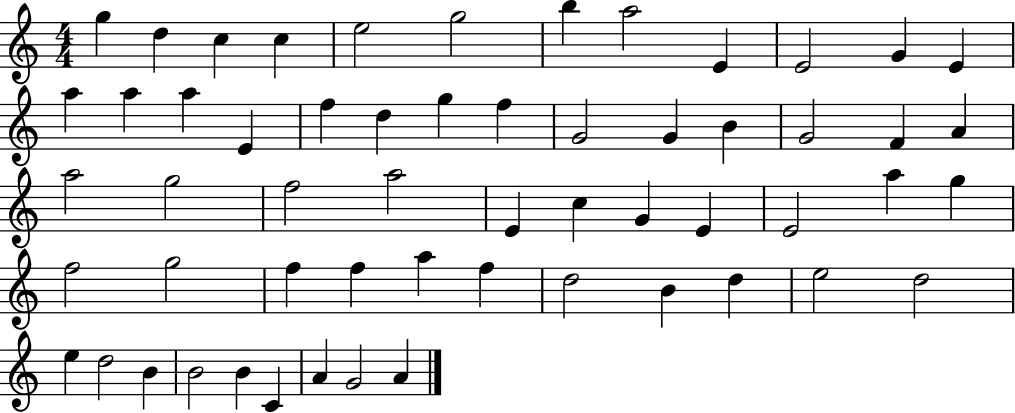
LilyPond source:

{
  \clef treble
  \numericTimeSignature
  \time 4/4
  \key c \major
  g''4 d''4 c''4 c''4 | e''2 g''2 | b''4 a''2 e'4 | e'2 g'4 e'4 | \break a''4 a''4 a''4 e'4 | f''4 d''4 g''4 f''4 | g'2 g'4 b'4 | g'2 f'4 a'4 | \break a''2 g''2 | f''2 a''2 | e'4 c''4 g'4 e'4 | e'2 a''4 g''4 | \break f''2 g''2 | f''4 f''4 a''4 f''4 | d''2 b'4 d''4 | e''2 d''2 | \break e''4 d''2 b'4 | b'2 b'4 c'4 | a'4 g'2 a'4 | \bar "|."
}